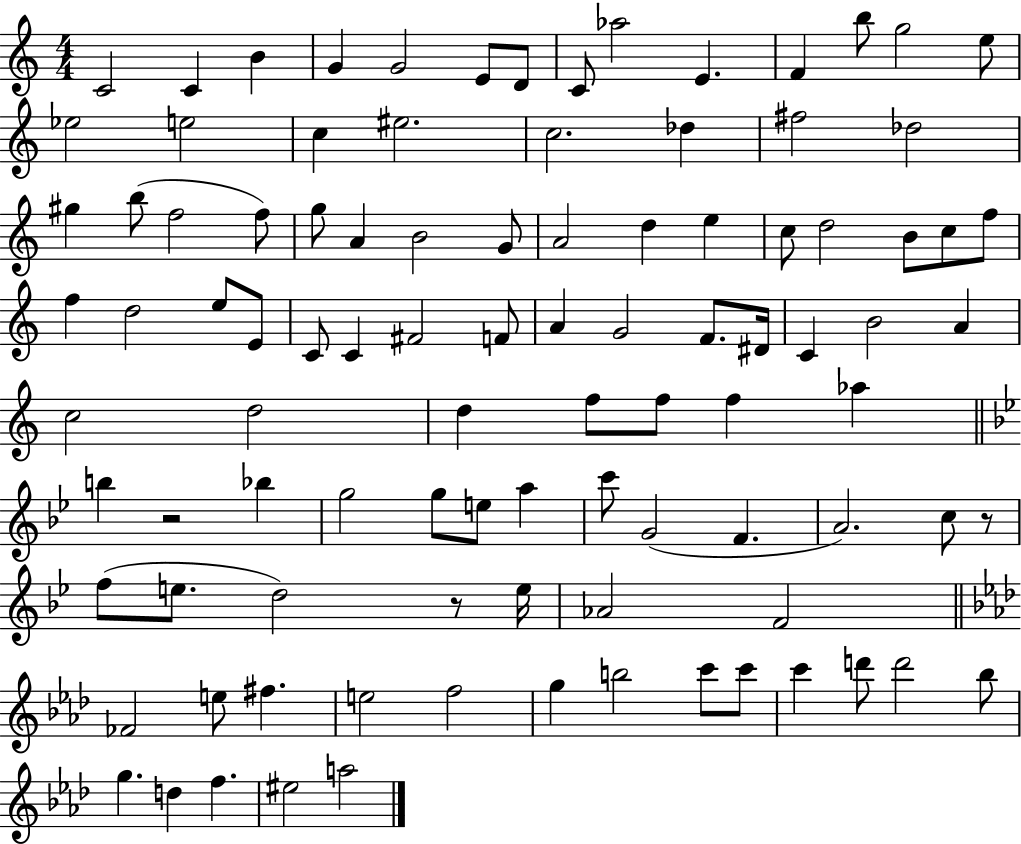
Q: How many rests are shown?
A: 3